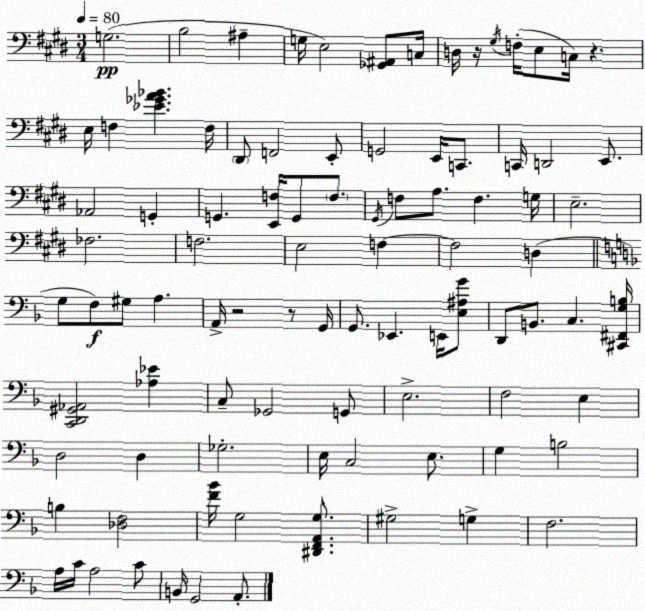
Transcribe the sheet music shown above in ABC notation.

X:1
T:
M:3/4
L:1/8
Q:1/4=80
K:E clef=bass
(!pp!=G,6 | B,4 !tenuto!^A,2 | =G,/2 E,4) [_G,,^A,,] =C,/2 | =D,/2 z/2 {/G,/2} (.=F,/2 E, =C,/2) z3 |
E,/2 =F,2 [_E_GA_B]3 =F,/2 | D,, =F,,4 .E,, | =G,,4 E,,/2 =C,,3/2 | =C,,/2 =D,,4 E,,3/2 |
_A,,4 .=G,,2 | =G,,3 [E,,=F,]/2 =G,, =F,3/2 | {/G,,/2} =F, A,3/2 =F,3 =G,/2 | !tenuto!E,6 |
_F,6 | =F,6 | E,4 =F,2- | =F,4 (=D,2 ||
K:F clef=bass
G, !f!F,) ^G, A,3 | !accent!A,,/2 z4 z G,,/2 | G,,3/2 _E,,3 =E,,/2 [=E,^A,G] | D,, =B,,3/2 C,3 [^C,,^F,,G,=B,]/2 |
[C,,D,,^G,,_A,,]4 [_A,_E]2 | !tenuto!C, _G,,4 =G,, | !accent!E,6 | F,4 E,2 |
D,4 D,2 | ._G,6 | E,/2 C,4 E,3/2 | G,2 =B,4 |
=B,2 [_D,F,]4 | [FB]/2 G,4 [^D,,F,,A,,G,]3/2 | !accent!^G,4 !accent!=G,2 | F,6 |
A,/2 C/2 A,4 C | =B,,/2 G,,4 .A,,3/2 |]